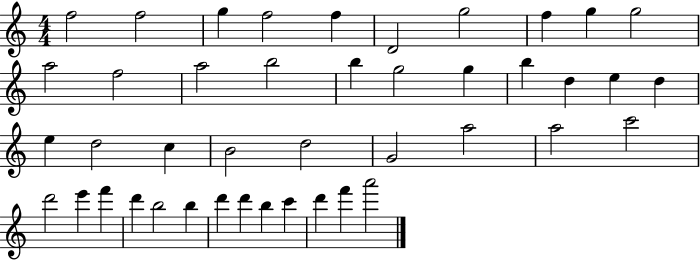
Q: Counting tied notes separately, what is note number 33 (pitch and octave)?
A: F6